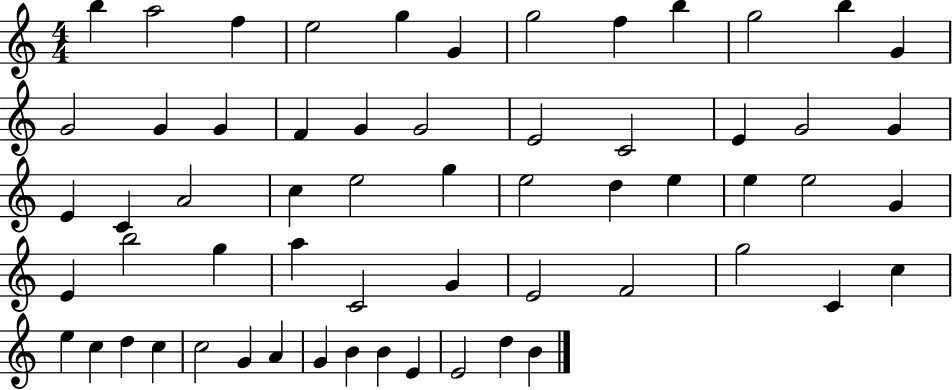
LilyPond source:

{
  \clef treble
  \numericTimeSignature
  \time 4/4
  \key c \major
  b''4 a''2 f''4 | e''2 g''4 g'4 | g''2 f''4 b''4 | g''2 b''4 g'4 | \break g'2 g'4 g'4 | f'4 g'4 g'2 | e'2 c'2 | e'4 g'2 g'4 | \break e'4 c'4 a'2 | c''4 e''2 g''4 | e''2 d''4 e''4 | e''4 e''2 g'4 | \break e'4 b''2 g''4 | a''4 c'2 g'4 | e'2 f'2 | g''2 c'4 c''4 | \break e''4 c''4 d''4 c''4 | c''2 g'4 a'4 | g'4 b'4 b'4 e'4 | e'2 d''4 b'4 | \break \bar "|."
}